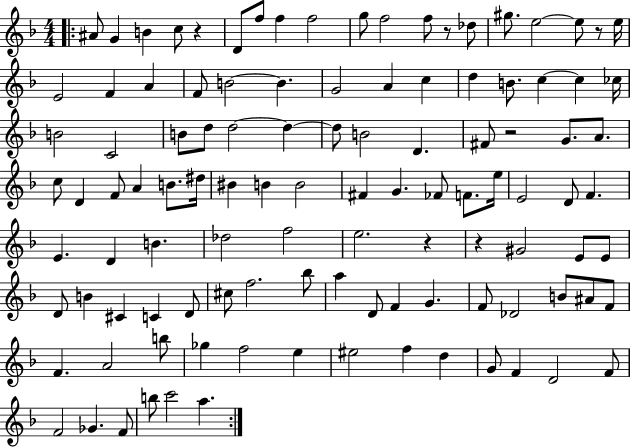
{
  \clef treble
  \numericTimeSignature
  \time 4/4
  \key f \major
  \repeat volta 2 { \bar ".|:" ais'8 g'4 b'4 c''8 r4 | d'8 f''8 f''4 f''2 | g''8 f''2 f''8 r8 des''8 | gis''8. e''2~ e''8 r8 e''16 | \break e'2 f'4 a'4 | f'8 b'2~ b'4. | g'2 a'4 c''4 | d''4 b'8. c''4~ c''4 ces''16 | \break b'2 c'2 | b'8 d''8 d''2~ d''4~ | d''8 b'2 d'4. | fis'8 r2 g'8. a'8. | \break c''8 d'4 f'8 a'4 b'8. dis''16 | bis'4 b'4 b'2 | fis'4 g'4. fes'8 f'8. e''16 | e'2 d'8 f'4. | \break e'4. d'4 b'4. | des''2 f''2 | e''2. r4 | r4 gis'2 e'8 e'8 | \break d'8 b'4 cis'4 c'4 d'8 | cis''8 f''2. bes''8 | a''4 d'8 f'4 g'4. | f'8 des'2 b'8 ais'8 f'8 | \break f'4. a'2 b''8 | ges''4 f''2 e''4 | eis''2 f''4 d''4 | g'8 f'4 d'2 f'8 | \break f'2 ges'4. f'8 | b''8 c'''2 a''4. | }
}